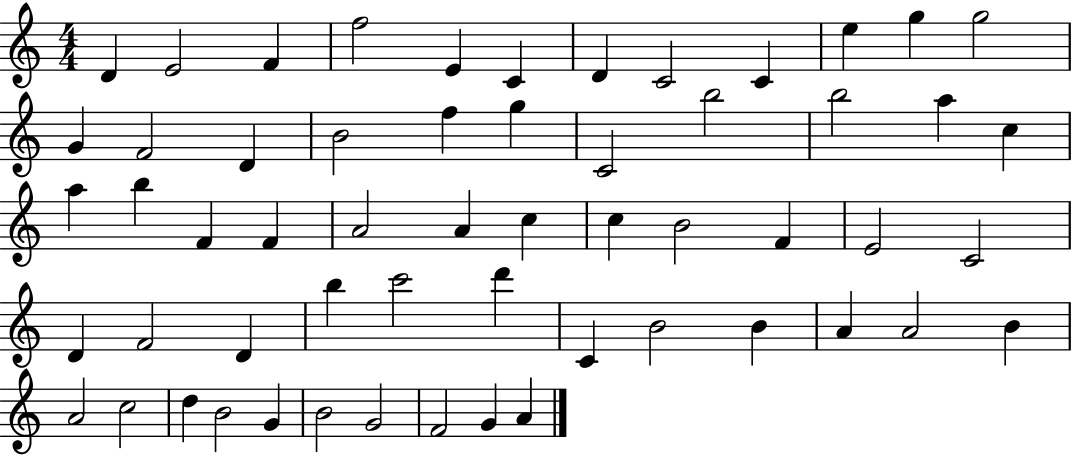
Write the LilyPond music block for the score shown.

{
  \clef treble
  \numericTimeSignature
  \time 4/4
  \key c \major
  d'4 e'2 f'4 | f''2 e'4 c'4 | d'4 c'2 c'4 | e''4 g''4 g''2 | \break g'4 f'2 d'4 | b'2 f''4 g''4 | c'2 b''2 | b''2 a''4 c''4 | \break a''4 b''4 f'4 f'4 | a'2 a'4 c''4 | c''4 b'2 f'4 | e'2 c'2 | \break d'4 f'2 d'4 | b''4 c'''2 d'''4 | c'4 b'2 b'4 | a'4 a'2 b'4 | \break a'2 c''2 | d''4 b'2 g'4 | b'2 g'2 | f'2 g'4 a'4 | \break \bar "|."
}